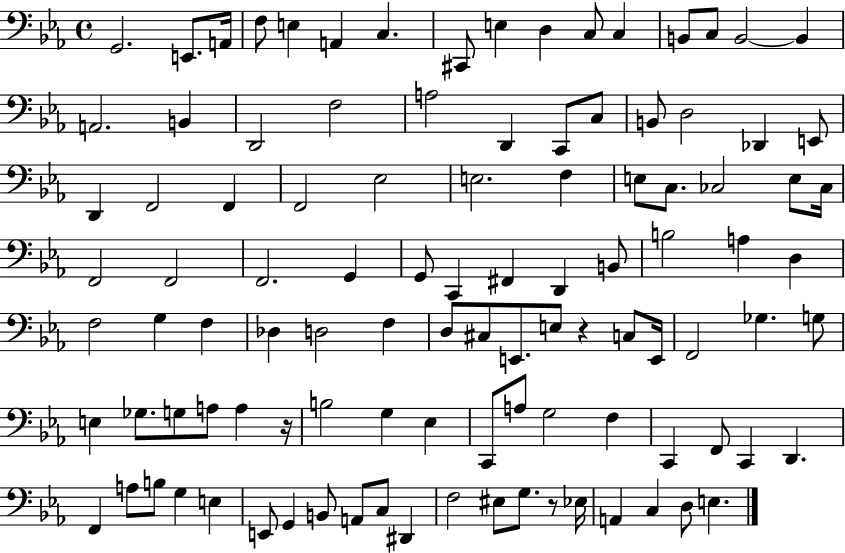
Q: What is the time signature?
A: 4/4